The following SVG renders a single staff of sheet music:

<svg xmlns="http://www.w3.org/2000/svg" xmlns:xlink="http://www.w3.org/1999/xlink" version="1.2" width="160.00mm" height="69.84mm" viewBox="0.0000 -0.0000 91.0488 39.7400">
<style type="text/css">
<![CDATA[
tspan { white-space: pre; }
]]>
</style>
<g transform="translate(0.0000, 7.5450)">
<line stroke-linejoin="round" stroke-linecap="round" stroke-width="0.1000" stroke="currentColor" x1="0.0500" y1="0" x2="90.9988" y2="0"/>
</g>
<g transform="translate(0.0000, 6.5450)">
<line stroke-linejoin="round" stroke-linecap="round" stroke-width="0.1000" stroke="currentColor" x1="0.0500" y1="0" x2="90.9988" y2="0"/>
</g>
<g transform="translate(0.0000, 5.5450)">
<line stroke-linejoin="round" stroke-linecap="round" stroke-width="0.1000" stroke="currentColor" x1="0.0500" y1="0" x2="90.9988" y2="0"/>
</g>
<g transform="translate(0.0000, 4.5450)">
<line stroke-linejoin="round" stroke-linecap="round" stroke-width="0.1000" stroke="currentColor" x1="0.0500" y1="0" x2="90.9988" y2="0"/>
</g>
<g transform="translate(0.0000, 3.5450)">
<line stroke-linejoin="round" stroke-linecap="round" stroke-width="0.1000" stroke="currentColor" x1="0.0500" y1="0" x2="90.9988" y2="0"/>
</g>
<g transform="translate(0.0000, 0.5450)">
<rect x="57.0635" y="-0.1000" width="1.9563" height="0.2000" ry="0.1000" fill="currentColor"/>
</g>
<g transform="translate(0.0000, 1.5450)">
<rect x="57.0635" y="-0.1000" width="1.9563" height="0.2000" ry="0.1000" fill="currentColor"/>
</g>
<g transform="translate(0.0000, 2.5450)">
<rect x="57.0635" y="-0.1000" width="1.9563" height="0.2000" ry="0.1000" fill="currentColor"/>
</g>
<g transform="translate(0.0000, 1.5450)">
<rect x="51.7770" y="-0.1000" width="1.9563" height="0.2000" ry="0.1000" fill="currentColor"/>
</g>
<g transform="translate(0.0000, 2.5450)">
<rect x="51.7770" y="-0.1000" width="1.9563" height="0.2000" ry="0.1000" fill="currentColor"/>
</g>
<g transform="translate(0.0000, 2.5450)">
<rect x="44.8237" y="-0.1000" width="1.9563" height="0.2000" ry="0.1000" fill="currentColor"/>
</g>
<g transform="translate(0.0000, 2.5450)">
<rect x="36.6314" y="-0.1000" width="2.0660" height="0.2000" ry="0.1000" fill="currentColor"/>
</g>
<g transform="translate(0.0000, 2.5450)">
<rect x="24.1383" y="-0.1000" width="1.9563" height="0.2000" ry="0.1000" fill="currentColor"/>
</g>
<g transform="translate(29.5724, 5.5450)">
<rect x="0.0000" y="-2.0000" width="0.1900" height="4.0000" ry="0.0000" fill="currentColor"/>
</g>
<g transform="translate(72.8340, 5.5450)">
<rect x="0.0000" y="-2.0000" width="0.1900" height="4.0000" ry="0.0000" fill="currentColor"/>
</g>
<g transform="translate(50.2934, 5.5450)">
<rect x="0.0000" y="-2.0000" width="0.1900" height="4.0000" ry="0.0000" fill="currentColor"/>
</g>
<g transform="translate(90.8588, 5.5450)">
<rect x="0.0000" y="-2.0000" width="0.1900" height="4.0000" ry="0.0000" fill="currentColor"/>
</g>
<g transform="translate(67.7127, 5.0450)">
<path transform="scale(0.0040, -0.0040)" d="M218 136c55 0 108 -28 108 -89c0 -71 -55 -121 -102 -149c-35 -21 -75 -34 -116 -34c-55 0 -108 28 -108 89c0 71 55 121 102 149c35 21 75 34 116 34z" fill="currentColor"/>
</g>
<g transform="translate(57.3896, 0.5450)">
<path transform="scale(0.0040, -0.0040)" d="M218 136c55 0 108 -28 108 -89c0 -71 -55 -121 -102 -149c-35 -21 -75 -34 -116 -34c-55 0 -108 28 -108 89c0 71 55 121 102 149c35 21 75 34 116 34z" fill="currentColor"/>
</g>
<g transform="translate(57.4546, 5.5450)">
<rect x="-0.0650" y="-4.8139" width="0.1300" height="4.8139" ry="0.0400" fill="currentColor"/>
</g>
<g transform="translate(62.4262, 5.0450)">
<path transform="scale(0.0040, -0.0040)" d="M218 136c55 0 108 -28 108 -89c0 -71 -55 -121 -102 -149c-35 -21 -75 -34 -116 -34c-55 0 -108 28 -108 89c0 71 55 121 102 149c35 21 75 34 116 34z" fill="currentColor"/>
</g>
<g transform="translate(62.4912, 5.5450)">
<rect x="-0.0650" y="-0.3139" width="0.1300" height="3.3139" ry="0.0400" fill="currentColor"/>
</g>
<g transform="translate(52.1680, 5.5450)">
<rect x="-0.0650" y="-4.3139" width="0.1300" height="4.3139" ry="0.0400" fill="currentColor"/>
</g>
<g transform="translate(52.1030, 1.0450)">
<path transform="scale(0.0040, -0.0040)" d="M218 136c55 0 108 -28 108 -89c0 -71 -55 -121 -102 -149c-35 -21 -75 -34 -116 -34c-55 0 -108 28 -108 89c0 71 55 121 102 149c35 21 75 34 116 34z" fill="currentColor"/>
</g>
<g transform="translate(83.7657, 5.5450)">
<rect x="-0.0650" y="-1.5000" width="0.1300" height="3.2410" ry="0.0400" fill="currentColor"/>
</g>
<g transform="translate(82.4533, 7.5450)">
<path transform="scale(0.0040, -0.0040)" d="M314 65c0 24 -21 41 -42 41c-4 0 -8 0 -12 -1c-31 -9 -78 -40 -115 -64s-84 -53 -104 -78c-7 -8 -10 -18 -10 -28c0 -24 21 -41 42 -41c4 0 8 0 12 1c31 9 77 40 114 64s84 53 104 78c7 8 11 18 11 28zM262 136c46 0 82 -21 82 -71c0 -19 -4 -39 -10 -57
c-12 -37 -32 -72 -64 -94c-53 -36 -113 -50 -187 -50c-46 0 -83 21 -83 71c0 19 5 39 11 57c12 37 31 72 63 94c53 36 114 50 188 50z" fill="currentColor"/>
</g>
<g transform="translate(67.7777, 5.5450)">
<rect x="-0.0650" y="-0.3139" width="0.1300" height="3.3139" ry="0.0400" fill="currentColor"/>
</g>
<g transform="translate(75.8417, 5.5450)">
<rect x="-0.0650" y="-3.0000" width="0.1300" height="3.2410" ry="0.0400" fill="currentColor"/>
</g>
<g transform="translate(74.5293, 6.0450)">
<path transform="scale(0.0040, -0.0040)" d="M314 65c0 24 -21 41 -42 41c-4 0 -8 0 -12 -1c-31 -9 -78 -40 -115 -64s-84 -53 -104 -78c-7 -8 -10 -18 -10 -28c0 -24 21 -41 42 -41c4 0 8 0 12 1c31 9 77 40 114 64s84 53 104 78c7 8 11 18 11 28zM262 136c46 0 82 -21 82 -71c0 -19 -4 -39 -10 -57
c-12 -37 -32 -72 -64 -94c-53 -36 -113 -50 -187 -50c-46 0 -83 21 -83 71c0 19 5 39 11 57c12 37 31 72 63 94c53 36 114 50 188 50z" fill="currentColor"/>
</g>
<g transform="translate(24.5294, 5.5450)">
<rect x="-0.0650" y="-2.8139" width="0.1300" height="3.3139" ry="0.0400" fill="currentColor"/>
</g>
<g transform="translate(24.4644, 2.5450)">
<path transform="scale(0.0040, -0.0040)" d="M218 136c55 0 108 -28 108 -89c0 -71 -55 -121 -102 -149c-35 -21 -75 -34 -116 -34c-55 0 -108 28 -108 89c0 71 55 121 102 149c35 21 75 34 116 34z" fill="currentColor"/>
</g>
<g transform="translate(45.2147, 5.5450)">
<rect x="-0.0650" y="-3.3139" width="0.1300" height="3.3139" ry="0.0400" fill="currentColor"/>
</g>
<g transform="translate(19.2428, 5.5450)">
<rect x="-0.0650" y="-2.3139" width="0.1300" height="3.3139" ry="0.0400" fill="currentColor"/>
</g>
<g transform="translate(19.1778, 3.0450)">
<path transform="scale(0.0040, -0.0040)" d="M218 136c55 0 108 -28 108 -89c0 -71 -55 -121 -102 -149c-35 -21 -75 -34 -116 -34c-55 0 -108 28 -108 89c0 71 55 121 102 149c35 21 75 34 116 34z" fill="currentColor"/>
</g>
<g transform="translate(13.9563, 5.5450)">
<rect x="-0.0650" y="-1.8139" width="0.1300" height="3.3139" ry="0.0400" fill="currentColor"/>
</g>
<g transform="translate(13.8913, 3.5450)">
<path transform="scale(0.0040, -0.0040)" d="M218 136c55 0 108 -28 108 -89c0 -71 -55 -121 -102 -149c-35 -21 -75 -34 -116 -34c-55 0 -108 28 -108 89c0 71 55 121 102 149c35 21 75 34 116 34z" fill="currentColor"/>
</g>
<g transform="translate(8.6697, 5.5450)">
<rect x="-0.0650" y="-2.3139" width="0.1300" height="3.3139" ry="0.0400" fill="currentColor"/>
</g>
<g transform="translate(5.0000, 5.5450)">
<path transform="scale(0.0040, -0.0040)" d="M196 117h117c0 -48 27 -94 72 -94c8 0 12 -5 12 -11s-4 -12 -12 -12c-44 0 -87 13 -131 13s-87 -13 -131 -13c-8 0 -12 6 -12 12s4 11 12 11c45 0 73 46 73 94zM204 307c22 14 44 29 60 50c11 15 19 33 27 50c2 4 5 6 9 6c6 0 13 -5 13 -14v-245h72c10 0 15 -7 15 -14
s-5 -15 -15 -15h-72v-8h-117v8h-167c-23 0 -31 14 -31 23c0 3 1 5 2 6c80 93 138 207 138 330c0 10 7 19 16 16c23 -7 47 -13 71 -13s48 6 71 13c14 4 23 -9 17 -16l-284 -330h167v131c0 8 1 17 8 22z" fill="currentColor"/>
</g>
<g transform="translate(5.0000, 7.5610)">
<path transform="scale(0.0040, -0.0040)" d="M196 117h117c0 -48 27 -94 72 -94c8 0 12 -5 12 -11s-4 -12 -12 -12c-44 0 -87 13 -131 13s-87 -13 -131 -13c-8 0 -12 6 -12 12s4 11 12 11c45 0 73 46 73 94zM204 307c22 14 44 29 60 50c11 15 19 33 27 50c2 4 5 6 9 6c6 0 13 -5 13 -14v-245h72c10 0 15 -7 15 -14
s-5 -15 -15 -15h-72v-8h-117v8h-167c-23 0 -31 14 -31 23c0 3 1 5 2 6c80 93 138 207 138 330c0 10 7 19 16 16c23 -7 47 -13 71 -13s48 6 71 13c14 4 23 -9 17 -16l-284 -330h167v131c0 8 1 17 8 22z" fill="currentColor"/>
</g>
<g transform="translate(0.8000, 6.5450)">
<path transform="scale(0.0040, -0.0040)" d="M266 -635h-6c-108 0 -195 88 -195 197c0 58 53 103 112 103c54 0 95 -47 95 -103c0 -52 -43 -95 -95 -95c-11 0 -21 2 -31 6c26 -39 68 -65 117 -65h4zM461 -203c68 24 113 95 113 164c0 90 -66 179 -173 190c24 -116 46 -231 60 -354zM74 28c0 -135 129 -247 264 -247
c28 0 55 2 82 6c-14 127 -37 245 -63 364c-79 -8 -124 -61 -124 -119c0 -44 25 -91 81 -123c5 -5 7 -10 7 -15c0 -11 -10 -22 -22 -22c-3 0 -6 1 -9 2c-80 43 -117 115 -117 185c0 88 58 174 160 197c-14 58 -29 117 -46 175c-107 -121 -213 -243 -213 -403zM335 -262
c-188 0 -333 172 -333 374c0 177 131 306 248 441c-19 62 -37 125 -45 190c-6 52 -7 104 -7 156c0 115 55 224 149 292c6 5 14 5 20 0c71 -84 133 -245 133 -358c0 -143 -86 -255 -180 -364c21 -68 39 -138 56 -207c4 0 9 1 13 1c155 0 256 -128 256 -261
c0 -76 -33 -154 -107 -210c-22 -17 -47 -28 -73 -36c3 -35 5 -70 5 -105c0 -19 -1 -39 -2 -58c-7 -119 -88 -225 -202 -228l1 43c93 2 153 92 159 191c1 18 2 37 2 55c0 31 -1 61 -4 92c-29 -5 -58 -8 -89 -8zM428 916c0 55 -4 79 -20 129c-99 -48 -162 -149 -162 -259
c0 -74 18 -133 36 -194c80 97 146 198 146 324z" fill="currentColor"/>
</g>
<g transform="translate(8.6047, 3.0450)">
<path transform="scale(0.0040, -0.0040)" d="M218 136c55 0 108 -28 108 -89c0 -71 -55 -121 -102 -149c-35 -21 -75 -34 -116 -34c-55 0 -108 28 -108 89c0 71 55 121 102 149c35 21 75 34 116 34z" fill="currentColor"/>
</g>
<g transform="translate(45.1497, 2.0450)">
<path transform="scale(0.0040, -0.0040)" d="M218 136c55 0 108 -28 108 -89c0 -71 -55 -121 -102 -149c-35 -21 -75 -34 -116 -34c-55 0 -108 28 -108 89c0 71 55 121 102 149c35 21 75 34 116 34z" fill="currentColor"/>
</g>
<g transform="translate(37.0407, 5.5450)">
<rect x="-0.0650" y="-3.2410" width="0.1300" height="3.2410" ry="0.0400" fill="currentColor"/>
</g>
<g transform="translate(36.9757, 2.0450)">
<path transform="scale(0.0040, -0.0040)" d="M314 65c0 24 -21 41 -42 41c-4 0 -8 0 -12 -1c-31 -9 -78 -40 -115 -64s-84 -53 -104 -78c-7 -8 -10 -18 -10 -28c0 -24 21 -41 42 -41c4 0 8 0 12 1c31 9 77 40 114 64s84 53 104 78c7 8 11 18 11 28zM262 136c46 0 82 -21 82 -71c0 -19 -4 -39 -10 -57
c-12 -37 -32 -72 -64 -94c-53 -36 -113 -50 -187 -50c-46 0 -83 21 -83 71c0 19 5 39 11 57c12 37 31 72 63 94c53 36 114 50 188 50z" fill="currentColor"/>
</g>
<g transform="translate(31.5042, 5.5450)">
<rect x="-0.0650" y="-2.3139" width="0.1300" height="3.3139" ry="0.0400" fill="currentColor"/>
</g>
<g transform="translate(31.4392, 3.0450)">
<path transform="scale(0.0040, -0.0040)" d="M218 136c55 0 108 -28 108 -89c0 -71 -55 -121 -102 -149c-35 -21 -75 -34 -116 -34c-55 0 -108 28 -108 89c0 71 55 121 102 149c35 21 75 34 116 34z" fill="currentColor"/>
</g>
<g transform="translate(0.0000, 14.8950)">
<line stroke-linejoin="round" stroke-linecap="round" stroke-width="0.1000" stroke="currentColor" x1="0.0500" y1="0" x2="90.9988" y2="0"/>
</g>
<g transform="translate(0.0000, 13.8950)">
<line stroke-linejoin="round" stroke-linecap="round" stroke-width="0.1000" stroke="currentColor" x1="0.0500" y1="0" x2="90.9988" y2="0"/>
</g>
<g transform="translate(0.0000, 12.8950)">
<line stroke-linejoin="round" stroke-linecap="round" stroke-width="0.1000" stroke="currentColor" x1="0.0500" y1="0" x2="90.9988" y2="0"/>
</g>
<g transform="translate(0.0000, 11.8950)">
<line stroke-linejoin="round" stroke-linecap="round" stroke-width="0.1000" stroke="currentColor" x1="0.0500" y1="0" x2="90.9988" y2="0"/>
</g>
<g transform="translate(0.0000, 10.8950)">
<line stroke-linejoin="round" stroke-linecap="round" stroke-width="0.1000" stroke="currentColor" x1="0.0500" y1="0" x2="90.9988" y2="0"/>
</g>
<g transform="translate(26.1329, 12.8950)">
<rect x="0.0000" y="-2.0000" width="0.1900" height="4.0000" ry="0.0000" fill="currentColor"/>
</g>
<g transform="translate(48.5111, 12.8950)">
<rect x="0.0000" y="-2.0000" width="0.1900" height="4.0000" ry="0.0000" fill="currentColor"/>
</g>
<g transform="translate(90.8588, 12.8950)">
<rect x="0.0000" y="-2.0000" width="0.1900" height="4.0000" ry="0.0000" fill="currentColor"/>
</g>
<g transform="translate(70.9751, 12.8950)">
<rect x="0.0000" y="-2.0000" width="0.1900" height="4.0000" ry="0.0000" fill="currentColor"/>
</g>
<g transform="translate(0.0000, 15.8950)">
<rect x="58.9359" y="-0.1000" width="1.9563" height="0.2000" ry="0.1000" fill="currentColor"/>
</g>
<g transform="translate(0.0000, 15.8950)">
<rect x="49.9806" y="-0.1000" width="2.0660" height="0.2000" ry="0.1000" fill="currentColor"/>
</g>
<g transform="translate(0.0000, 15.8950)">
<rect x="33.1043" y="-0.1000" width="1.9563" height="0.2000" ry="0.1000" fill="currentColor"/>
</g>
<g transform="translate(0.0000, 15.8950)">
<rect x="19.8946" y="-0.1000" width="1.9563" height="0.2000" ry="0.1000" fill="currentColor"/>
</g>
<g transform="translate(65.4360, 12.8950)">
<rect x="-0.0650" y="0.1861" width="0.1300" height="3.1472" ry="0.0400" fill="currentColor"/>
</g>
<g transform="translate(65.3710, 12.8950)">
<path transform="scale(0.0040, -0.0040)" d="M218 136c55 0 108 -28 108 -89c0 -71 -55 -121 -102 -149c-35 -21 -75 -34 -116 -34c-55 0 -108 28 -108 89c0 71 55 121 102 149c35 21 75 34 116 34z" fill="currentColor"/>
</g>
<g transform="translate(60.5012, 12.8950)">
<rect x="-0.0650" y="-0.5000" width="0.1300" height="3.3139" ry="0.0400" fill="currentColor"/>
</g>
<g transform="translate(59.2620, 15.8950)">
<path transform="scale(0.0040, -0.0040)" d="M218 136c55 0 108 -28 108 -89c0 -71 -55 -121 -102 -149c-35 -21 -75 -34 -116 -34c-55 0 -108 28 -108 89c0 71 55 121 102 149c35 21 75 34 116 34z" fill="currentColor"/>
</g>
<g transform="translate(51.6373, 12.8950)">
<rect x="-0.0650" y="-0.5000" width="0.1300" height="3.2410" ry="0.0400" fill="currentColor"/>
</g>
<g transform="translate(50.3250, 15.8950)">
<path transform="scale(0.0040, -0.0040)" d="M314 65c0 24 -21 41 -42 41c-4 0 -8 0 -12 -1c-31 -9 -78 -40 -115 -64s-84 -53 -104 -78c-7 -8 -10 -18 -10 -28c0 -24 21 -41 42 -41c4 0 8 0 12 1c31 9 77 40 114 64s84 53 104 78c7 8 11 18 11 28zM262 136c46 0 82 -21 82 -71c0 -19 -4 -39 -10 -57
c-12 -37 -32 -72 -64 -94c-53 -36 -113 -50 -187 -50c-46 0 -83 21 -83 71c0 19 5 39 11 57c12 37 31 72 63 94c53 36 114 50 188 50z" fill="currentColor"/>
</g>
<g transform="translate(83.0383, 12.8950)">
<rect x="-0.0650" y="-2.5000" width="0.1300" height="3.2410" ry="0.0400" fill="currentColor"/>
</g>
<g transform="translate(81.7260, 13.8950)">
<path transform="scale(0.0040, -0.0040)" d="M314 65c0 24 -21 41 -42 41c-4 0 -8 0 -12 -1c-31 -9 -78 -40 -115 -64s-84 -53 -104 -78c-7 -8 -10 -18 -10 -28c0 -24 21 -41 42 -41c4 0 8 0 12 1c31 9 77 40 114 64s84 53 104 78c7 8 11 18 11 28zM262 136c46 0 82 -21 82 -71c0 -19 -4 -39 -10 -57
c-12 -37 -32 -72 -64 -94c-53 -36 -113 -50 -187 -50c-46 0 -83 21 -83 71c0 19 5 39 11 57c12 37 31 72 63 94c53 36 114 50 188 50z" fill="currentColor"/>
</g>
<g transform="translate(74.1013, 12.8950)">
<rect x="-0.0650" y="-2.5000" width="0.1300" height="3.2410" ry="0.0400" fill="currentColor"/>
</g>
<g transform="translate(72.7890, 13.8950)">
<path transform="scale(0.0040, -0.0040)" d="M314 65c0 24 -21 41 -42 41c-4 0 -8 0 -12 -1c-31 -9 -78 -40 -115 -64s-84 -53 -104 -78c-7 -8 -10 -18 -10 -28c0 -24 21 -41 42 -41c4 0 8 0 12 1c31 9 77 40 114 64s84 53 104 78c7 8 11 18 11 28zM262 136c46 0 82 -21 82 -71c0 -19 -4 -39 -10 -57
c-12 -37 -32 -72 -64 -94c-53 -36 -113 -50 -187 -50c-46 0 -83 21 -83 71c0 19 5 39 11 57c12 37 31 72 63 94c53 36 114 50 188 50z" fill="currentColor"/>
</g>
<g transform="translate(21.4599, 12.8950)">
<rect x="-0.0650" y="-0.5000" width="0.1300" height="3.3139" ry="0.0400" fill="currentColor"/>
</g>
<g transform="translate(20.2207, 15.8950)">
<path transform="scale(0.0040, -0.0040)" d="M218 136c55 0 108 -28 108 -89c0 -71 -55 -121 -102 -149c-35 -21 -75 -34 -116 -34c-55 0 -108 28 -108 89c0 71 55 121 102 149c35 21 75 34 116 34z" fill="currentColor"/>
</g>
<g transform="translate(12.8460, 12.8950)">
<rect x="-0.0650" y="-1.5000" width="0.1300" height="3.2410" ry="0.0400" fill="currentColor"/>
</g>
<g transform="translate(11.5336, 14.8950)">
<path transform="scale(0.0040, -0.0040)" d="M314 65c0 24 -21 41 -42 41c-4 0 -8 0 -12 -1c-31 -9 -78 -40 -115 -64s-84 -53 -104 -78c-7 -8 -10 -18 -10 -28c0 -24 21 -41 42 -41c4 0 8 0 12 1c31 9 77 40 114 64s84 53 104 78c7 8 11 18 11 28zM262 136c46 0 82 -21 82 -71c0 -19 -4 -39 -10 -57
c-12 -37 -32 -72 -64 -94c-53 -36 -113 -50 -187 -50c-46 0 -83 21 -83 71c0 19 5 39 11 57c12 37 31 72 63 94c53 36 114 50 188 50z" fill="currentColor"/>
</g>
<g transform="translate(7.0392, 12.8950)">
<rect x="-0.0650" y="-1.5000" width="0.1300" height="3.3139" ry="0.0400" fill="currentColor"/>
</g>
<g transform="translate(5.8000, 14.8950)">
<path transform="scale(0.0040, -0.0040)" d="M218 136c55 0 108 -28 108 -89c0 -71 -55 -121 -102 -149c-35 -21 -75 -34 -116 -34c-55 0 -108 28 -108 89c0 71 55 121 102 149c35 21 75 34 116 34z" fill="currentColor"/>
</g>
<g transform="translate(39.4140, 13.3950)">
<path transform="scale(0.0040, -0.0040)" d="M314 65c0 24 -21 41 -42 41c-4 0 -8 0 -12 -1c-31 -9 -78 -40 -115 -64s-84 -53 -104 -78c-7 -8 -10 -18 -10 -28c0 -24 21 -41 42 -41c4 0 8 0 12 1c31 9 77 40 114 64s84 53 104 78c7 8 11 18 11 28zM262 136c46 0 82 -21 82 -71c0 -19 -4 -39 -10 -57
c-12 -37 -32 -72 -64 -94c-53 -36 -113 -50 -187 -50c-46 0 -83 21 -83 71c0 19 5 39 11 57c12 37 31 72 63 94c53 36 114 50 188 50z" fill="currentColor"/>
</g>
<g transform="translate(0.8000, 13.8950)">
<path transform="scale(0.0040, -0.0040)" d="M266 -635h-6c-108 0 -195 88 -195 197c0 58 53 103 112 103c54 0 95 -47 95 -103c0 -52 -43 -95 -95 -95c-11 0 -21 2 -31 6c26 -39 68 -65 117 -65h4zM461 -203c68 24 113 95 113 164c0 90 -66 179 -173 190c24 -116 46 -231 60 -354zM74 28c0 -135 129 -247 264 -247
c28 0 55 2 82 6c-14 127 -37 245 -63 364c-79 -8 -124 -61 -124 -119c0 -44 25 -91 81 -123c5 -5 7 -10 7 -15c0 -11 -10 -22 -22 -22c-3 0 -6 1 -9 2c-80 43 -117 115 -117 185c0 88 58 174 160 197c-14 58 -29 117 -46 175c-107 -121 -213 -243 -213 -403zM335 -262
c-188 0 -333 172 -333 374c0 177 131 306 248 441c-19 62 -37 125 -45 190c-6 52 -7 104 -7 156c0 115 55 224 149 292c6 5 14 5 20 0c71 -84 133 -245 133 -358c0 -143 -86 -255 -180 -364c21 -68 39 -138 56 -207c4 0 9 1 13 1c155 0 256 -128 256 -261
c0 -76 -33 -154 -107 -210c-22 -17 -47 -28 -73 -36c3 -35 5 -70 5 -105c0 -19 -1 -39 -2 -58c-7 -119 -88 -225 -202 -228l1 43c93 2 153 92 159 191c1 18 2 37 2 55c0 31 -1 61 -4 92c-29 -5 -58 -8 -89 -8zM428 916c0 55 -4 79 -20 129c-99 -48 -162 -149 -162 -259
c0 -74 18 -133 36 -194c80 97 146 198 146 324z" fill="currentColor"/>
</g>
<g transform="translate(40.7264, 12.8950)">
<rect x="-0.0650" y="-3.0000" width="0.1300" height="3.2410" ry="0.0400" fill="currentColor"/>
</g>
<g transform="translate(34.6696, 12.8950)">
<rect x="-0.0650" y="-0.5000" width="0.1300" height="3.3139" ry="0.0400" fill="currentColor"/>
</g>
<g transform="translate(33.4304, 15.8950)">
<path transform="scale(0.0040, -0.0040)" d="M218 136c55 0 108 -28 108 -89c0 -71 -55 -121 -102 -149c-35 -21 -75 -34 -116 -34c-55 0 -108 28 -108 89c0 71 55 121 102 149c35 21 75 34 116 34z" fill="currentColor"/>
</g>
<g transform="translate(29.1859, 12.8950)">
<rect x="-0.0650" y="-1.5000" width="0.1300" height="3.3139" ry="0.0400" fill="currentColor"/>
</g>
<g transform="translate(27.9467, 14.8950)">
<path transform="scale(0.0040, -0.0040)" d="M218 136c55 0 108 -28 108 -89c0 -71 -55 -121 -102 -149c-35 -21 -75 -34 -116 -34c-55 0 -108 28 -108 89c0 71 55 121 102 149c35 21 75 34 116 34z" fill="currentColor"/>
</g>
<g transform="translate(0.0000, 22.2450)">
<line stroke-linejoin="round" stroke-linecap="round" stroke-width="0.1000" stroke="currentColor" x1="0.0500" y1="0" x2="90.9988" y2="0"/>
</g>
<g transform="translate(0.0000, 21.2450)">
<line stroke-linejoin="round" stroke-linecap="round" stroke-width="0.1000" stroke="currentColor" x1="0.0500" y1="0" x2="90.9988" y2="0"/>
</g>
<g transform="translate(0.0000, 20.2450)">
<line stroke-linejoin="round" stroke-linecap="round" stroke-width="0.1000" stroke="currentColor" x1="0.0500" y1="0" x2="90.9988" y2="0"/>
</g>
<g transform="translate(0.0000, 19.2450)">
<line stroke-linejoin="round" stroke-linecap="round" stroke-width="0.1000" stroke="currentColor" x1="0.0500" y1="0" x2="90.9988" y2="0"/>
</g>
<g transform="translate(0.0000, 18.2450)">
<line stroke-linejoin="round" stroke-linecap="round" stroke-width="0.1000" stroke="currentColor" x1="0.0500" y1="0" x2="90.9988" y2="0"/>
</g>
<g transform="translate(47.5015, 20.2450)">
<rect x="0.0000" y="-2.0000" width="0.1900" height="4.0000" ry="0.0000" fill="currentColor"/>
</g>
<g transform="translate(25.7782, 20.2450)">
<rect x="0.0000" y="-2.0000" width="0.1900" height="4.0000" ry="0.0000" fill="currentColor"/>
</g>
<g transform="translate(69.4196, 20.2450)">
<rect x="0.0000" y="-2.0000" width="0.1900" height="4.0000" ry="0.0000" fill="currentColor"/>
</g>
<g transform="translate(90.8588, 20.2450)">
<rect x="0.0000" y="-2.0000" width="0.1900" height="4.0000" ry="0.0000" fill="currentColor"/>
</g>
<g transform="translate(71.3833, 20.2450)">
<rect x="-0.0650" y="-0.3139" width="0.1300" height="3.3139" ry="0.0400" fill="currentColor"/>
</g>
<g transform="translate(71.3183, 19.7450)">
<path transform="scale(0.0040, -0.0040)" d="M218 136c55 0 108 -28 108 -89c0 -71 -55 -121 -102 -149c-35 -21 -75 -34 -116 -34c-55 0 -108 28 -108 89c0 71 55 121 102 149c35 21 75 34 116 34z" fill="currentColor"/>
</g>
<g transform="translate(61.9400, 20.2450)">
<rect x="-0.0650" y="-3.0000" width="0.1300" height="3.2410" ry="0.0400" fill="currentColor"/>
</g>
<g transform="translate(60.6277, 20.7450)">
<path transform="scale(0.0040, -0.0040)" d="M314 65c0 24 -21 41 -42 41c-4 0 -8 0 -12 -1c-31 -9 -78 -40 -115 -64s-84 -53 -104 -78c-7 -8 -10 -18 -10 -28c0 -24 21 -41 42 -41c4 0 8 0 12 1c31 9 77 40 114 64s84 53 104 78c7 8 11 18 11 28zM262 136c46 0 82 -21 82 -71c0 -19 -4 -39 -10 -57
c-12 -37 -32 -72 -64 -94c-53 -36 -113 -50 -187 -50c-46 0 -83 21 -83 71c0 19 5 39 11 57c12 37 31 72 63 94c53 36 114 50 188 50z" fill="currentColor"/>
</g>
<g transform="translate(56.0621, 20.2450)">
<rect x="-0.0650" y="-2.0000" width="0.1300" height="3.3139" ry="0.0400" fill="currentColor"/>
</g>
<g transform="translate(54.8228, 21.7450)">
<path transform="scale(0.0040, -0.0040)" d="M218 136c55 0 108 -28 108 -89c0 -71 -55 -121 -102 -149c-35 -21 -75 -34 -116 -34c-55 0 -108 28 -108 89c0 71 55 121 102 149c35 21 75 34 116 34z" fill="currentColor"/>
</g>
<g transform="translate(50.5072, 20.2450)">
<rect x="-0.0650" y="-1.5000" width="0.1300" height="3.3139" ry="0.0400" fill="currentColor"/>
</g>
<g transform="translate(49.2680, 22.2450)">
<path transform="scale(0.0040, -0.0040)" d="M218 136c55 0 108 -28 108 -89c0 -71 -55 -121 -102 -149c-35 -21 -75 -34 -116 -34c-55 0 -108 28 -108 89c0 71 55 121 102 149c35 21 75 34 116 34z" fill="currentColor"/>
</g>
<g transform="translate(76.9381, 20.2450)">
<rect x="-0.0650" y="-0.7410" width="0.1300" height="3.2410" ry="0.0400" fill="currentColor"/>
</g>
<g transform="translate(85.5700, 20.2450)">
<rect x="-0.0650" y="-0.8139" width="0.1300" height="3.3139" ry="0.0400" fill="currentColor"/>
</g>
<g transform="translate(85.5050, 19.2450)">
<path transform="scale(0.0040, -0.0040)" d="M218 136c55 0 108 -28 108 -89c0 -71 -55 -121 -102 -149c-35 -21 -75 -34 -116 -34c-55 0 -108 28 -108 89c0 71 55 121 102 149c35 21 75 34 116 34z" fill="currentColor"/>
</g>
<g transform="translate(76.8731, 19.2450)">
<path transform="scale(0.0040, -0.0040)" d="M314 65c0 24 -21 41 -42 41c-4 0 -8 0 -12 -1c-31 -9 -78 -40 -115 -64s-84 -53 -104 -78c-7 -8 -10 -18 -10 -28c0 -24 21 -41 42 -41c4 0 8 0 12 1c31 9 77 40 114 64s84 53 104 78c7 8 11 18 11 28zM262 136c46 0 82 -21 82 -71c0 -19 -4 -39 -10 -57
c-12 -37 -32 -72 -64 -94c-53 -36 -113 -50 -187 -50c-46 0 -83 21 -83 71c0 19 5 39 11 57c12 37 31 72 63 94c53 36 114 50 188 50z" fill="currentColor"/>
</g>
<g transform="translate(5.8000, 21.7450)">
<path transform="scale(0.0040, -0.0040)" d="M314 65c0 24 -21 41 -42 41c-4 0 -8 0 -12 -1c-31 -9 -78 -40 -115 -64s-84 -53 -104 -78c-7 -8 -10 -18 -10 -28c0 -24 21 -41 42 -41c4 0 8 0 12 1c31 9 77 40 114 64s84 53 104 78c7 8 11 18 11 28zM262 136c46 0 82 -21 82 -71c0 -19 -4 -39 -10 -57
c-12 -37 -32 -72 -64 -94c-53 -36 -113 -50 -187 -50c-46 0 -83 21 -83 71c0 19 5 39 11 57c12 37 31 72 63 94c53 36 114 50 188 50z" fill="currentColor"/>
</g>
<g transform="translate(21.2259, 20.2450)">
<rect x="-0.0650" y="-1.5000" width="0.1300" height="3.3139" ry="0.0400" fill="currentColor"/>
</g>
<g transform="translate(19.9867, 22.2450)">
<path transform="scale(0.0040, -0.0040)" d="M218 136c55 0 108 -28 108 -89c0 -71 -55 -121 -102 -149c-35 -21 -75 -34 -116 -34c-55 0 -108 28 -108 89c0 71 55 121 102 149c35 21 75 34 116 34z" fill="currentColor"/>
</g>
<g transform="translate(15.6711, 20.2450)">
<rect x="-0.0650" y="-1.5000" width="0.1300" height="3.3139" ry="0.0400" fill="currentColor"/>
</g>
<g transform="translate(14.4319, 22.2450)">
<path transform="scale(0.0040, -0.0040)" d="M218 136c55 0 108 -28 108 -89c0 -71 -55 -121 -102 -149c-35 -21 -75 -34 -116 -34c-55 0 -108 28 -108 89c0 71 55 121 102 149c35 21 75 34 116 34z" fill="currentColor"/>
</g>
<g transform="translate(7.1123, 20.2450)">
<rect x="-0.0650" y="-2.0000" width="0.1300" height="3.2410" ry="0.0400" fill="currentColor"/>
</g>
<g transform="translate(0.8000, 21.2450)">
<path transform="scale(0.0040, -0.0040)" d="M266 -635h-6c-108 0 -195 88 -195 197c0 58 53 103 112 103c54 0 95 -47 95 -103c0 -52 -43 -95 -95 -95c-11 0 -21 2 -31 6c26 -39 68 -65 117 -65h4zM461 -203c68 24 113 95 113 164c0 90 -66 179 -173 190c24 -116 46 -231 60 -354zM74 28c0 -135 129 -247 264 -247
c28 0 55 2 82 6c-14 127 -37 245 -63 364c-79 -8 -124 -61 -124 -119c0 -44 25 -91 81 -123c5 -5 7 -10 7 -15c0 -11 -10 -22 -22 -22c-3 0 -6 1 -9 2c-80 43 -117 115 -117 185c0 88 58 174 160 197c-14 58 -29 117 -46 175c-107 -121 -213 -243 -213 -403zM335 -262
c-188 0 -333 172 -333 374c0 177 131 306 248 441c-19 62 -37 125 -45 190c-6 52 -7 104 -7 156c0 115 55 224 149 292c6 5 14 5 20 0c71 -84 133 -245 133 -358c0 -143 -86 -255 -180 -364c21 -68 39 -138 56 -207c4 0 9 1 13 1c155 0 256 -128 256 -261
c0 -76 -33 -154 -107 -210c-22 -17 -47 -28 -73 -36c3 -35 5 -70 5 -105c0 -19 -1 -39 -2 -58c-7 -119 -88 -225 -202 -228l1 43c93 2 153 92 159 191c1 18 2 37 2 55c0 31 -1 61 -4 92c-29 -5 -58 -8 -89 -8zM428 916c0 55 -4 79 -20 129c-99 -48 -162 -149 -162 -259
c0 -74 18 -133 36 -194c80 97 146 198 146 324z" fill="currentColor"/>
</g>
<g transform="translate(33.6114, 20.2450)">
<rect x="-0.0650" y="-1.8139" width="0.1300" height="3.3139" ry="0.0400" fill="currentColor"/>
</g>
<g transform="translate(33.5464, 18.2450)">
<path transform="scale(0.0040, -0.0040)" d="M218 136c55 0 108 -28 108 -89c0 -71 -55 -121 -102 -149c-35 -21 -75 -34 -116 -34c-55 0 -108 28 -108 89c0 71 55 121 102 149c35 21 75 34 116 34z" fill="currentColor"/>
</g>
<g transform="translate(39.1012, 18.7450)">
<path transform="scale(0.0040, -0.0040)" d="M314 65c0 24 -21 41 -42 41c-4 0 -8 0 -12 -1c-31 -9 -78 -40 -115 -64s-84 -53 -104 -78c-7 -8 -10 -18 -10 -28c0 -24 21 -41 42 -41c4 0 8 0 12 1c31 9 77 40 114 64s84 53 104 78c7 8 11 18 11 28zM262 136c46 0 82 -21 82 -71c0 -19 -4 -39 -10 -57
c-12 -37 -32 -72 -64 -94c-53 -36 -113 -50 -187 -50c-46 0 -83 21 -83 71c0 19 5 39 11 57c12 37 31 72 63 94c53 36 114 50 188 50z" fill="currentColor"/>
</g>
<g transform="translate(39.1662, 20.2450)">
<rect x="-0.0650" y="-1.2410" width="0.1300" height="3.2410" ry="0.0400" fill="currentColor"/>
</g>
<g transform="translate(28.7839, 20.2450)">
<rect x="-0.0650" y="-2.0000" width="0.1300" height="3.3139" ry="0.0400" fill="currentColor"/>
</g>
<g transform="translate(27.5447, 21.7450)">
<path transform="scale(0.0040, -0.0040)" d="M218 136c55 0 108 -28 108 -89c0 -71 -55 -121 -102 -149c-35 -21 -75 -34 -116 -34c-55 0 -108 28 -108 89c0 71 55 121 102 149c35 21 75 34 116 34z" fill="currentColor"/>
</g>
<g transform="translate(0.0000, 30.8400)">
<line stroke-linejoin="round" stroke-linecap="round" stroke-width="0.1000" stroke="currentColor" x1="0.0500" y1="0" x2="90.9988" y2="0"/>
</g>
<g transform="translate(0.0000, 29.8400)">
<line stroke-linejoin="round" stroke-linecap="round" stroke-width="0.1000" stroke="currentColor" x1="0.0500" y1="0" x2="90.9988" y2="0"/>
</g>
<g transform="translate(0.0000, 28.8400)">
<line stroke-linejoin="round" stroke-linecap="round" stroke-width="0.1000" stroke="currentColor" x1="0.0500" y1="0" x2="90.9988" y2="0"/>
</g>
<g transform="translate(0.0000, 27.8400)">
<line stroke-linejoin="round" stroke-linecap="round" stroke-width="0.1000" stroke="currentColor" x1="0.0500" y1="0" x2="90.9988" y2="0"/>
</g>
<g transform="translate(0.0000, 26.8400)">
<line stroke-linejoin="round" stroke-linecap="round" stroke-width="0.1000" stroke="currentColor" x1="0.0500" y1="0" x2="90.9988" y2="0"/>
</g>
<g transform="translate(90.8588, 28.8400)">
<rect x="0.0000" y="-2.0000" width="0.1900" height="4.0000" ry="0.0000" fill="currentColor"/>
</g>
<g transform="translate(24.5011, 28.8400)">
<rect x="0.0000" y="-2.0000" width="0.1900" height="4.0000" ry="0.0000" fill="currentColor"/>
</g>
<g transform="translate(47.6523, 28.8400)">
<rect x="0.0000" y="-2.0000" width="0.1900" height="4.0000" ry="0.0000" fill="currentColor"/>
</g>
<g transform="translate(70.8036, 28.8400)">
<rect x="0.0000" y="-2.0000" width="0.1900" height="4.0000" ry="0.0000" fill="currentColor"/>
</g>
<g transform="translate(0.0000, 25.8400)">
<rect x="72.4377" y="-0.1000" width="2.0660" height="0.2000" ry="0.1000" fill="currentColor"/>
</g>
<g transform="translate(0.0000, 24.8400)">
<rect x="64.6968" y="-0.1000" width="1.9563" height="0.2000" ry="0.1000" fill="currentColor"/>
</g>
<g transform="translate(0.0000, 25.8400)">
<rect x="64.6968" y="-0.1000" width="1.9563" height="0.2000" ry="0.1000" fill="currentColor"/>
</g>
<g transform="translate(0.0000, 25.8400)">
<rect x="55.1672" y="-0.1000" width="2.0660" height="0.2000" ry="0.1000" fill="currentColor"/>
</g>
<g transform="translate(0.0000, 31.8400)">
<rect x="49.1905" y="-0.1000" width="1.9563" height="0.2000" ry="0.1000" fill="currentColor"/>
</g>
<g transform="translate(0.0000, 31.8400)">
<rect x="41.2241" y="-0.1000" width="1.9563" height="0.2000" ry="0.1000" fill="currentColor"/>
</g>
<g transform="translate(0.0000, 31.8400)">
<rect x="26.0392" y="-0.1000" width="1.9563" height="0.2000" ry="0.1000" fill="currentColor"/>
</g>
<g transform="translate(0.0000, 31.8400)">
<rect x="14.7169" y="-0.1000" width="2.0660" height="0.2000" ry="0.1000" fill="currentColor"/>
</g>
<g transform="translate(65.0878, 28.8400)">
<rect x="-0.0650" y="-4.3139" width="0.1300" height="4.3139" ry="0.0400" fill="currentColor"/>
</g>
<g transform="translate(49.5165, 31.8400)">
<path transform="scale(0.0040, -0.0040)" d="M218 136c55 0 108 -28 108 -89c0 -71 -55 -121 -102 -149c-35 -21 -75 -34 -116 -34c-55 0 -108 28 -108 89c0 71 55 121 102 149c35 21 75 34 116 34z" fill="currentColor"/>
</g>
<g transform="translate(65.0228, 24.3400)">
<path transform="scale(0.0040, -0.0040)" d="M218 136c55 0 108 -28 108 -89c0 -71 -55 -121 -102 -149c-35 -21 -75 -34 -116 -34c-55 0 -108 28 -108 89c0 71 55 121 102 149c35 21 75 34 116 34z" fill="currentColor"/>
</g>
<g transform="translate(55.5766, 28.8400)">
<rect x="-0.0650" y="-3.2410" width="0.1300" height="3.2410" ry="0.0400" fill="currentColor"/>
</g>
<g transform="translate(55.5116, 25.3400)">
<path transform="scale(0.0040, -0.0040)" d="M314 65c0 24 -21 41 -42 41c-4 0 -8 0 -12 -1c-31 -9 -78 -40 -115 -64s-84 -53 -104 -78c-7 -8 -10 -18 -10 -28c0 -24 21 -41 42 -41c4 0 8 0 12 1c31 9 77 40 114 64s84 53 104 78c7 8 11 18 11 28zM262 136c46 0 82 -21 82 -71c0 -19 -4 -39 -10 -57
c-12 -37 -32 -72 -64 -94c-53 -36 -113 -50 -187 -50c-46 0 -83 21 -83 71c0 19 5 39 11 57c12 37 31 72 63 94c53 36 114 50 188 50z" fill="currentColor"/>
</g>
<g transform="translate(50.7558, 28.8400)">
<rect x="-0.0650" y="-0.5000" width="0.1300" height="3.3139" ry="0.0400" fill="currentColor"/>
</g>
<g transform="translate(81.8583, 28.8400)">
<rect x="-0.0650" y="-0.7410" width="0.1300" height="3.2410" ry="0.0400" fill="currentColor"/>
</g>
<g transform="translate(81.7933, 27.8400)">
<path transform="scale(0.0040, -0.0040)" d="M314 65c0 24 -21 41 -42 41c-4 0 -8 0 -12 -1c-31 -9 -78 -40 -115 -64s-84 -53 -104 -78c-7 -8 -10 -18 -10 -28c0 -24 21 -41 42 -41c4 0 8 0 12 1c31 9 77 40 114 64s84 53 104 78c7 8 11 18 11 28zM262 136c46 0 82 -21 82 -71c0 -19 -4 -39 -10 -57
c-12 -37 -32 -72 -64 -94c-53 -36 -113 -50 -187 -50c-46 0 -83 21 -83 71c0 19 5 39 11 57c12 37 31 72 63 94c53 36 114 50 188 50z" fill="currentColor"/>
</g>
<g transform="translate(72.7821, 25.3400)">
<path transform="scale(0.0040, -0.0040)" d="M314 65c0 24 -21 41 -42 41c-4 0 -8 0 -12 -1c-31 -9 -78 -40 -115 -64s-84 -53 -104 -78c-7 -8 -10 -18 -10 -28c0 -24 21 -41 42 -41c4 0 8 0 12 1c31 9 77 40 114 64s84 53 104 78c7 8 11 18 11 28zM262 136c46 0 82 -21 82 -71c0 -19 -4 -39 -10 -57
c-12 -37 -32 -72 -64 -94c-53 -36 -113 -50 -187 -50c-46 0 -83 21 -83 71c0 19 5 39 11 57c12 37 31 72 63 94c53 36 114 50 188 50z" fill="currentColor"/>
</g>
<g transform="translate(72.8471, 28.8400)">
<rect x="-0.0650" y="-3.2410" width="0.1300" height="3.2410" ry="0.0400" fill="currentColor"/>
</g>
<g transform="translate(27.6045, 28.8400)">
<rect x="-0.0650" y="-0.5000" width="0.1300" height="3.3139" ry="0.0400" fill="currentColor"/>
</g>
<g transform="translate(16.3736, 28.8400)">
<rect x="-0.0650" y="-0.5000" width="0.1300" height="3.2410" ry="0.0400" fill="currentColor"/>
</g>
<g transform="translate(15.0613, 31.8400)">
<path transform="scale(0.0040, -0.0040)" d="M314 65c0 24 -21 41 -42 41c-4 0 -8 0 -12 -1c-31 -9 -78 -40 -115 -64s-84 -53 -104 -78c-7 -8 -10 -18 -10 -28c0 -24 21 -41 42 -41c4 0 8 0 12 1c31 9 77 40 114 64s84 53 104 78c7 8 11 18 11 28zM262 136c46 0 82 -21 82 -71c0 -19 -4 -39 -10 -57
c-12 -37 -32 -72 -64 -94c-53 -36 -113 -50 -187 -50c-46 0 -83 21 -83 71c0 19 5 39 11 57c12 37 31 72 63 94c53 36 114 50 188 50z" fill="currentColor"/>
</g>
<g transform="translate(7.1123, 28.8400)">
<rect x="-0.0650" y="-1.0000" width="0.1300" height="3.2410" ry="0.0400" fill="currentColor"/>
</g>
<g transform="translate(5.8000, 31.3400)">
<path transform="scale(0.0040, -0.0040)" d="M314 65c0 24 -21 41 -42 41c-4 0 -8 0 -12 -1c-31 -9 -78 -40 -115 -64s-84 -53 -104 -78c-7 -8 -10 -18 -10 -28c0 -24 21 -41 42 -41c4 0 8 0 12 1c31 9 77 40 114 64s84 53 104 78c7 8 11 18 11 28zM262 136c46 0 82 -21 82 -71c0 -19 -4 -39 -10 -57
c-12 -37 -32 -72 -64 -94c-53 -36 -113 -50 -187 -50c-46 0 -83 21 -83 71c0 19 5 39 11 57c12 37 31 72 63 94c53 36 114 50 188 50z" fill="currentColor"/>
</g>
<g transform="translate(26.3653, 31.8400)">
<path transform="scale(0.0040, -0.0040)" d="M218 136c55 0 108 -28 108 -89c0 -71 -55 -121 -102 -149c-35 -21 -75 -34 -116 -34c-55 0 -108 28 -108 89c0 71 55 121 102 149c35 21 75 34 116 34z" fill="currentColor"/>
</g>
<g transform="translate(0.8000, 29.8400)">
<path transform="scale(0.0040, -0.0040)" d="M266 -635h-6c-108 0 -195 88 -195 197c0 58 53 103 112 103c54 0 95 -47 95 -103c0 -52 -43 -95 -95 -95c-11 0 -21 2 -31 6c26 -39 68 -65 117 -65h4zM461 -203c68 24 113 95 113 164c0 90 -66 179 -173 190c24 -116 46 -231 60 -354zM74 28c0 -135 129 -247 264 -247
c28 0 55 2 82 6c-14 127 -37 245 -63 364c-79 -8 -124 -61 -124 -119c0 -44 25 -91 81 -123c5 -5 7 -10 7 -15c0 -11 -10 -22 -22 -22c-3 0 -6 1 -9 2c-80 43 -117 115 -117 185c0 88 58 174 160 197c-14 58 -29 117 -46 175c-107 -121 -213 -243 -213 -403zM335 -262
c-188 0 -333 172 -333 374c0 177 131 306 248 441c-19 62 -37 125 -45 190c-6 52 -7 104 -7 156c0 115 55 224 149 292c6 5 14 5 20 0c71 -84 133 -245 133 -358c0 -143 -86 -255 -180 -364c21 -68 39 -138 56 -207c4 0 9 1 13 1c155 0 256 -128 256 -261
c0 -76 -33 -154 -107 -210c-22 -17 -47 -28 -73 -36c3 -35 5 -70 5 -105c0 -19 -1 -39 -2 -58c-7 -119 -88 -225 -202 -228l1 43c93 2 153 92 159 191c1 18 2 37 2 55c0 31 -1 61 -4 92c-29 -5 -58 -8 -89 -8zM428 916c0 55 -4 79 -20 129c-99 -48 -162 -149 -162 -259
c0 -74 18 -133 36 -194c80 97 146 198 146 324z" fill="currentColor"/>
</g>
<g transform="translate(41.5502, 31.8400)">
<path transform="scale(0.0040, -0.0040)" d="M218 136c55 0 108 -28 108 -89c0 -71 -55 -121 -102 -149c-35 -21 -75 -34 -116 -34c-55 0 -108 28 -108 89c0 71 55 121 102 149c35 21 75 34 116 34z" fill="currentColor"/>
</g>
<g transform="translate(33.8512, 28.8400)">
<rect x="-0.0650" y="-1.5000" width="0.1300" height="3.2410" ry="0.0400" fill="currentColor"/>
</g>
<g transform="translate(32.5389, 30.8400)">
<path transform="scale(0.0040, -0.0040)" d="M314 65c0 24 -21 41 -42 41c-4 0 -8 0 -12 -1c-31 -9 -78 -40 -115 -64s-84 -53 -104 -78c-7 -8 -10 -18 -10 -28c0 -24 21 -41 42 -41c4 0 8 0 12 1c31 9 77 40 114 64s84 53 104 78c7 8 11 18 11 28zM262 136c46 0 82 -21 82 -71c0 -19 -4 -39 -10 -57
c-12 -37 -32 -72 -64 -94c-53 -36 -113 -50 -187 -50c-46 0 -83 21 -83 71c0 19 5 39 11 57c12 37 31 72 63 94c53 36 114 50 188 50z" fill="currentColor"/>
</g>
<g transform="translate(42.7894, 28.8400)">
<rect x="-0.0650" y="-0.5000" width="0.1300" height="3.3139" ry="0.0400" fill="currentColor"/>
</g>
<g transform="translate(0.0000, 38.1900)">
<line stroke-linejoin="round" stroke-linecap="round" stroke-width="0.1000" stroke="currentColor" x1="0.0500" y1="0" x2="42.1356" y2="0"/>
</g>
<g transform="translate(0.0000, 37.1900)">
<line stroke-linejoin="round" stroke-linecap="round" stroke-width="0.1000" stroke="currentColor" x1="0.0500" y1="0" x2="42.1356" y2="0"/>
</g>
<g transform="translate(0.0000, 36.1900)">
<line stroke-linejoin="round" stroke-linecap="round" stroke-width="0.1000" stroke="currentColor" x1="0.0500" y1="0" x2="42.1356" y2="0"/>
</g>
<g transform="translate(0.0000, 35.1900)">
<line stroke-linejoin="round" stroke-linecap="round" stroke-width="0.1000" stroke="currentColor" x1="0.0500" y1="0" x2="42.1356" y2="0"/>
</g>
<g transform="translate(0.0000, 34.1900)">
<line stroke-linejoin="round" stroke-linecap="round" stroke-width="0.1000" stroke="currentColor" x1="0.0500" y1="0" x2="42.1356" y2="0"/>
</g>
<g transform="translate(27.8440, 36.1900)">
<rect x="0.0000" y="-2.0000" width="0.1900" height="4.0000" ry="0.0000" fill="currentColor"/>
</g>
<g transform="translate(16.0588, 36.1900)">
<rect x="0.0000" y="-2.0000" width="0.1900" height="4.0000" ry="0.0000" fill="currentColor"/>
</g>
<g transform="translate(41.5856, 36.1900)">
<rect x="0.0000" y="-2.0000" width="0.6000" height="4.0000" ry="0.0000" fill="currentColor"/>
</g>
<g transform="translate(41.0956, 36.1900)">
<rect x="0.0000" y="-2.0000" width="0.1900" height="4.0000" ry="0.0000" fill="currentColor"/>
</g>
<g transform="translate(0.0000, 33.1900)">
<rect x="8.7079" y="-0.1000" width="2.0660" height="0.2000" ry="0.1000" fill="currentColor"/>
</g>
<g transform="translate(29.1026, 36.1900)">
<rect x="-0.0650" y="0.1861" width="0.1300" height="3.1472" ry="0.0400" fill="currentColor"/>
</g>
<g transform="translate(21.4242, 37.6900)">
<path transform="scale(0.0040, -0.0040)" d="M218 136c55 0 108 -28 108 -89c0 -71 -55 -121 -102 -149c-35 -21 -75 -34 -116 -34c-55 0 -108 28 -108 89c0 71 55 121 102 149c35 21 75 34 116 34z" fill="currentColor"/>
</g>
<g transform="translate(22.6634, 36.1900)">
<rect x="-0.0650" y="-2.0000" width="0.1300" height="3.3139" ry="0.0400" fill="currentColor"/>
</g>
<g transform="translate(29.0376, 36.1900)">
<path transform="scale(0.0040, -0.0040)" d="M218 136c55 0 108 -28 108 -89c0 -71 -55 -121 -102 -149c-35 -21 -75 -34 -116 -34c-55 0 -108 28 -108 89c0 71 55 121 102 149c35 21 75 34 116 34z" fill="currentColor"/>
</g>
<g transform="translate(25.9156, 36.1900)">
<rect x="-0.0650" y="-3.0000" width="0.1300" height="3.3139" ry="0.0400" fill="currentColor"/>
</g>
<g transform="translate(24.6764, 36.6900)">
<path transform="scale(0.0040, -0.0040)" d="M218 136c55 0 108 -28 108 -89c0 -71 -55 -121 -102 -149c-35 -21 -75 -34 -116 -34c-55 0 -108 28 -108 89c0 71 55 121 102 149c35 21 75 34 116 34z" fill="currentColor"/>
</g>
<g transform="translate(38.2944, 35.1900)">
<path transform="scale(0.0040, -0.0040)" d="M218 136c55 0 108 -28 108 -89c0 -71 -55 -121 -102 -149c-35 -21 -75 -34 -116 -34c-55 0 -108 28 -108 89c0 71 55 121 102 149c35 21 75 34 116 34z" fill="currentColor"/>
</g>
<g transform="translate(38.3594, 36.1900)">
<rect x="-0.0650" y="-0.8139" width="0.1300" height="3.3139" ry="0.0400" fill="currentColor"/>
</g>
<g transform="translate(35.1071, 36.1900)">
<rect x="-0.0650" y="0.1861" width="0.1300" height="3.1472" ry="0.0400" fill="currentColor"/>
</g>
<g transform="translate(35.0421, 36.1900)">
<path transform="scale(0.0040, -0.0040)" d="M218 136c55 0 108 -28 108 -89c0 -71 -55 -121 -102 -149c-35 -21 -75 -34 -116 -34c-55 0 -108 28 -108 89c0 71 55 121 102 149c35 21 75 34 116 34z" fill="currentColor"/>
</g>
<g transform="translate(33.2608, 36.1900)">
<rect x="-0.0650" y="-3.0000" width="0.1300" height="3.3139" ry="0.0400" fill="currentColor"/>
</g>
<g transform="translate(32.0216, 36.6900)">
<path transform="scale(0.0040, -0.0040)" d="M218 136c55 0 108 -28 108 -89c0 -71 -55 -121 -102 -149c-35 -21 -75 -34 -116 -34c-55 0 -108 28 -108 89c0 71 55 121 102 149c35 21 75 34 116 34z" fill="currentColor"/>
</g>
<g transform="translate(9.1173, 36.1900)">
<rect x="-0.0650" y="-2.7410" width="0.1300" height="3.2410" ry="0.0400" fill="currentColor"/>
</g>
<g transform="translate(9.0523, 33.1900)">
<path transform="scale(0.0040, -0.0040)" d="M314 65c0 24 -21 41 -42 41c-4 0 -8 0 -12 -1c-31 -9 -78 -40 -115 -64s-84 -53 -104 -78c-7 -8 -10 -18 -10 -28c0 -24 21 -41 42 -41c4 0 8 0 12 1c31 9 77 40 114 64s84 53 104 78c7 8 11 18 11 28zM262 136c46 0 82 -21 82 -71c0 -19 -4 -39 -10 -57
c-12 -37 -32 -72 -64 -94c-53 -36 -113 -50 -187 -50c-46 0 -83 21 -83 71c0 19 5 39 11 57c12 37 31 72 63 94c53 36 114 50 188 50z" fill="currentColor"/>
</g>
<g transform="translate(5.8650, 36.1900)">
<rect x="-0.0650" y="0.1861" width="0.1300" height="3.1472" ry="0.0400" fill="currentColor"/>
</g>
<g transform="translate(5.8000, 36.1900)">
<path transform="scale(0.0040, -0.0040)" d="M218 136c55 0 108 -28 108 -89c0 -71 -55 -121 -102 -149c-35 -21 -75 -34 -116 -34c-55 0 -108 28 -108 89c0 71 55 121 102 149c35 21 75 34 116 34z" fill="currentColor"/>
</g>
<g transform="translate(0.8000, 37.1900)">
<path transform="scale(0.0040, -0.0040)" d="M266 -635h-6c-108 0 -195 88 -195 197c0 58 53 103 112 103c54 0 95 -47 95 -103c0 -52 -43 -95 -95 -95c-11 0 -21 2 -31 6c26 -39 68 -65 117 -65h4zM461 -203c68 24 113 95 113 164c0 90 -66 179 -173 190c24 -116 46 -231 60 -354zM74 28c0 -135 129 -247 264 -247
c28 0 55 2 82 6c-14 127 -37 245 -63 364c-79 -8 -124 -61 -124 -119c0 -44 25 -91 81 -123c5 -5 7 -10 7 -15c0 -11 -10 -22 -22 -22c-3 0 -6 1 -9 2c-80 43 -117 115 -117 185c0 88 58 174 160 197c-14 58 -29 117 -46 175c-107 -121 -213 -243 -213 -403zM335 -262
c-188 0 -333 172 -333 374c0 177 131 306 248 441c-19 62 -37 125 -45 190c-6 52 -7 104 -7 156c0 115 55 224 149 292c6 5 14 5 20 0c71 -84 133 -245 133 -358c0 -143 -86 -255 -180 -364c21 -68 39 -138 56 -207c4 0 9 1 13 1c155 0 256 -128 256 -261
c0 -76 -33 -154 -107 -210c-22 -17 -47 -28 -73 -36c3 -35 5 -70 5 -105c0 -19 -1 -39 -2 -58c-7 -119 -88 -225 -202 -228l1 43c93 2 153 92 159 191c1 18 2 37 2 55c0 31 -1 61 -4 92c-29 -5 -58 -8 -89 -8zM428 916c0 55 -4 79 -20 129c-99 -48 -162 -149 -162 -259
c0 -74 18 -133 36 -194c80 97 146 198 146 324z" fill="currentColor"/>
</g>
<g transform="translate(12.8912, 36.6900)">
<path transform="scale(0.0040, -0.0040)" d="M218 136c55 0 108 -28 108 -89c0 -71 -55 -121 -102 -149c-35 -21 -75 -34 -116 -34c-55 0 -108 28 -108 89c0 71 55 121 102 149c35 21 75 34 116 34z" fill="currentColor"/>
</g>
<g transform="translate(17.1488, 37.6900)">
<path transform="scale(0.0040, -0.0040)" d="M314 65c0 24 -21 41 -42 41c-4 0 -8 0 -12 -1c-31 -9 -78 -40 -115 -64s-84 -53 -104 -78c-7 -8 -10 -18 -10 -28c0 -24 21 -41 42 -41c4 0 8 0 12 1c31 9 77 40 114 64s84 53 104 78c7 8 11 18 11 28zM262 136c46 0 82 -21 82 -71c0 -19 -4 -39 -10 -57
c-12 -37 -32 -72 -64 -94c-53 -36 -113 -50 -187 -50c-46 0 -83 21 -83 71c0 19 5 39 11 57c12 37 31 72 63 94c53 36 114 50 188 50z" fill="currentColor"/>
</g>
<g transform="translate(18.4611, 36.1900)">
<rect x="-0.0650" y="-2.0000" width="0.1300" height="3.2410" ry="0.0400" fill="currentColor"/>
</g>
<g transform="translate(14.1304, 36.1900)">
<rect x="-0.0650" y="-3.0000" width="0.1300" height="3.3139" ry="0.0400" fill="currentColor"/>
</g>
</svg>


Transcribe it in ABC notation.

X:1
T:
M:4/4
L:1/8
K:C
g2 f2 g2 a2 | g2 b4 b2 | d'2 e'2 c2 c2 | A4 E4 |
E2 E4 C2 | E2 C2 A4 | C4 C2 B2 | G4 G4 |
F4 E2 E2 | F2 f2 e4 | E2 F2 A4 | c2 d4 d2 |
D4 C4 | C2 E4 C2 | C2 b4 d'2 | b4 d4 |
B2 a4 A2 | F4 F2 A2 | B2 A2 B2 d2 |]